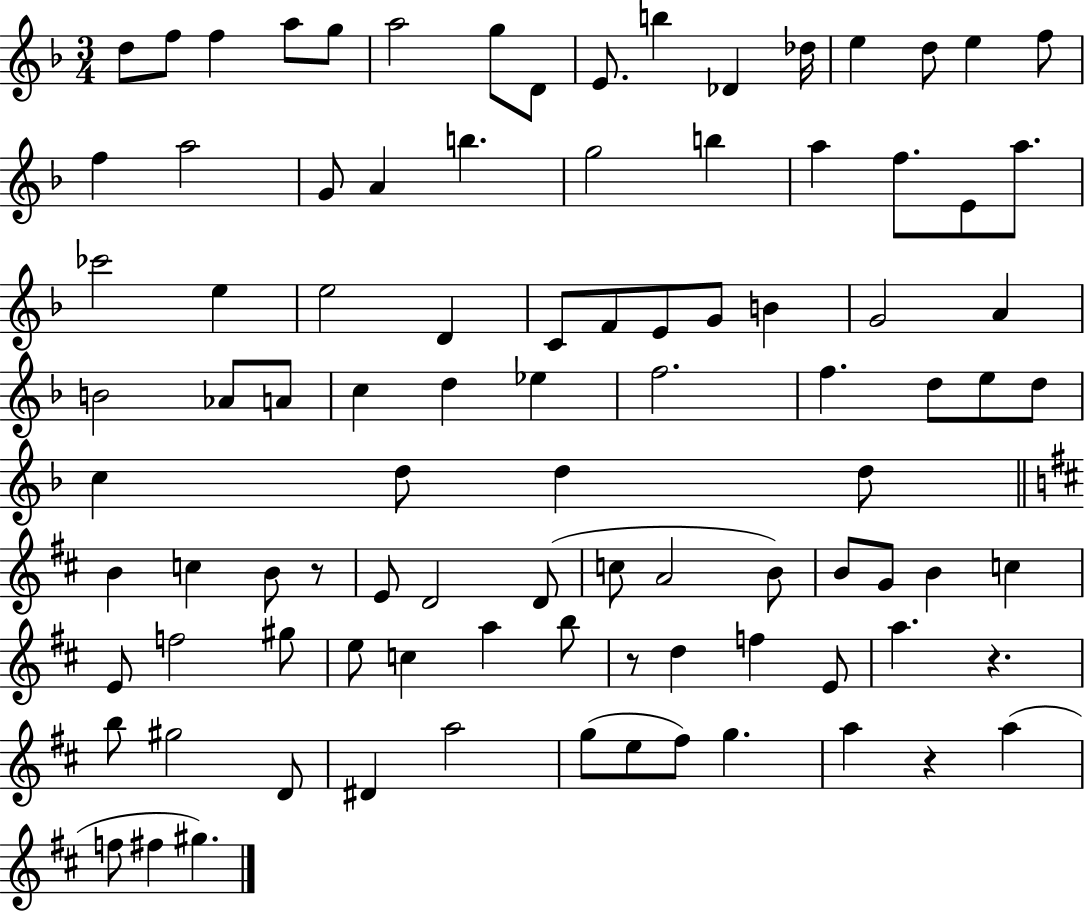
{
  \clef treble
  \numericTimeSignature
  \time 3/4
  \key f \major
  d''8 f''8 f''4 a''8 g''8 | a''2 g''8 d'8 | e'8. b''4 des'4 des''16 | e''4 d''8 e''4 f''8 | \break f''4 a''2 | g'8 a'4 b''4. | g''2 b''4 | a''4 f''8. e'8 a''8. | \break ces'''2 e''4 | e''2 d'4 | c'8 f'8 e'8 g'8 b'4 | g'2 a'4 | \break b'2 aes'8 a'8 | c''4 d''4 ees''4 | f''2. | f''4. d''8 e''8 d''8 | \break c''4 d''8 d''4 d''8 | \bar "||" \break \key b \minor b'4 c''4 b'8 r8 | e'8 d'2 d'8( | c''8 a'2 b'8) | b'8 g'8 b'4 c''4 | \break e'8 f''2 gis''8 | e''8 c''4 a''4 b''8 | r8 d''4 f''4 e'8 | a''4. r4. | \break b''8 gis''2 d'8 | dis'4 a''2 | g''8( e''8 fis''8) g''4. | a''4 r4 a''4( | \break f''8 fis''4 gis''4.) | \bar "|."
}